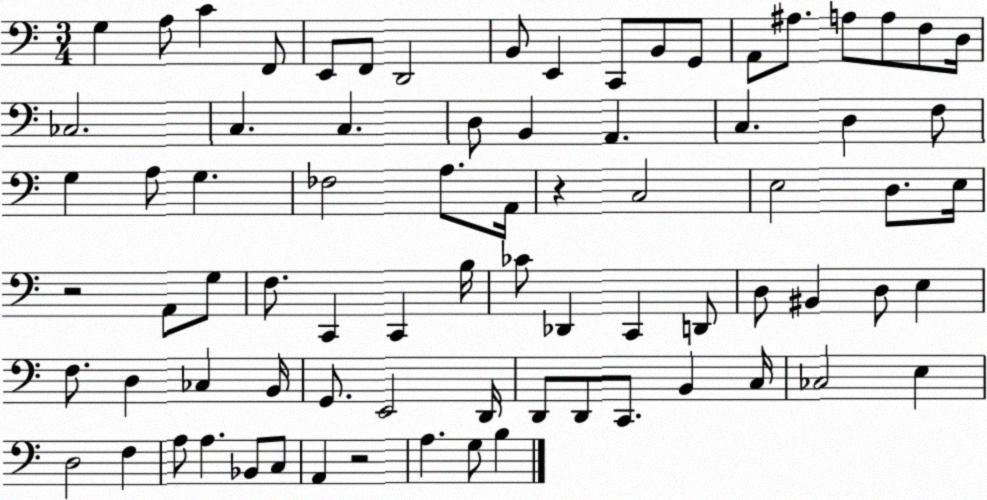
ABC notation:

X:1
T:
M:3/4
L:1/8
K:C clef=bass
G,2 A, C2 F,, | E,, F,, D,,4 | B,, E,,2 C,, B,, G,, | A,, ^A,3/2 =A, =A, F, D,/2 |
_C,6 | C,3 C,3 | D, B,,2 A,,3 | C,3 D,2 F, |
G,2 A, G,3 | _F,4 A,3/2 A,,/2 | z2 C,4 | E,4 D,3/2 E,/2 |
z4 A,, G, | F,3/2 C,,2 C,,2 B,/2 | _C _D,,2 =C,,2 =D,, | D, ^B,,2 D, E,2 |
F,3/2 D,2 _C,2 B,,/2 | G,,3/2 E,,4 D,,/2 | D,, D,, C,,3/2 B,,2 C,/2 | _C,4 E,2 |
D,4 F,2 | A, A,3 _B,, C, | A,,2 z4 | A,3 G, B,2 |]